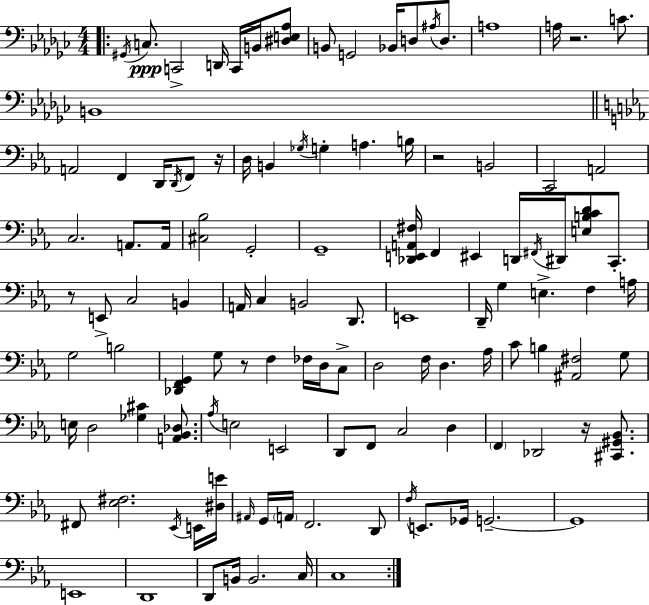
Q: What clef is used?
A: bass